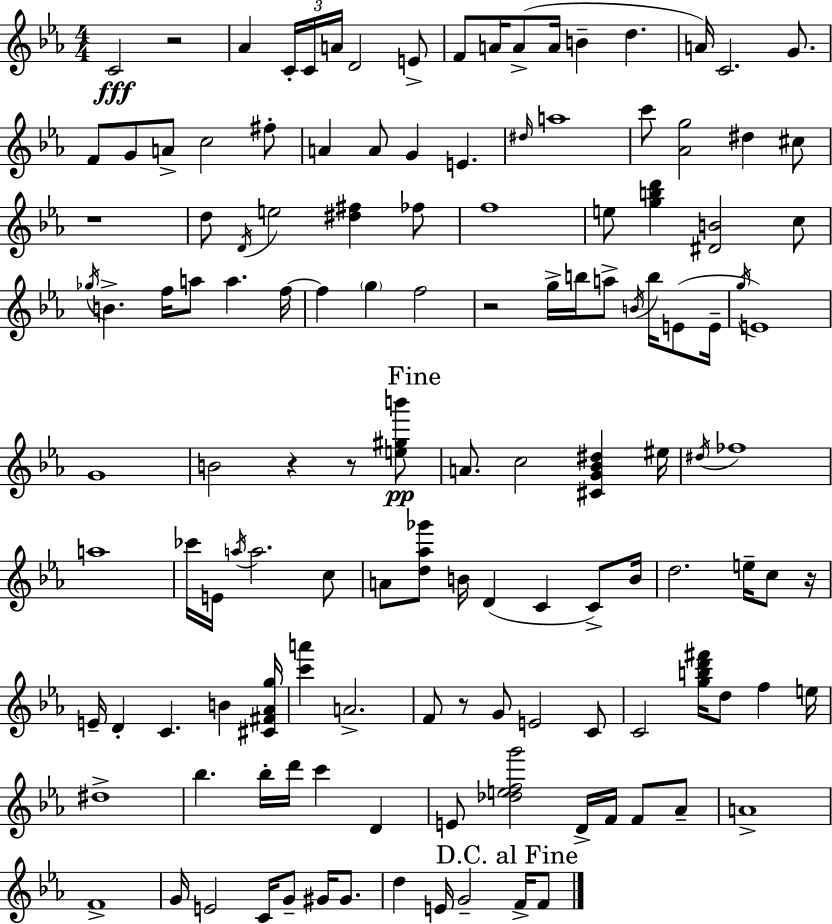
C4/h R/h Ab4/q 3(C4/s C4/s A4/s) D4/h E4/e F4/e A4/s A4/e A4/s B4/q D5/q. A4/s C4/h. G4/e. F4/e G4/e A4/e C5/h F#5/e A4/q A4/e G4/q E4/q. {D#5/s} A5/w C6/e [Ab4,G5]/h D#5/q C#5/e R/w D5/e {D4/s} E5/h [D#5,F#5]/q Fb5/e F5/w E5/e [G5,B5,D6]/q [D#4,B4]/h C5/e {Gb5/s} B4/q. F5/s A5/e A5/q. F5/s F5/q G5/q F5/h R/h G5/s B5/s A5/e {B4/s} B5/s E4/e E4/s {G5/s} E4/w G4/w B4/h R/q R/e [E5,G#5,B6]/e A4/e. C5/h [C#4,G4,Bb4,D#5]/q E#5/s {D#5/s} Fb5/w A5/w Cb6/s E4/s {A5/s} A5/h. C5/e A4/e [D5,Ab5,Gb6]/e B4/s D4/q C4/q C4/e B4/s D5/h. E5/s C5/e R/s E4/s D4/q C4/q. B4/q [C#4,F#4,Ab4,G5]/s [C6,A6]/q A4/h. F4/e R/e G4/e E4/h C4/e C4/h [G5,B5,D6,F#6]/s D5/e F5/q E5/s D#5/w Bb5/q. Bb5/s D6/s C6/q D4/q E4/e [Db5,E5,F5,G6]/h D4/s F4/s F4/e Ab4/e A4/w F4/w G4/s E4/h C4/s G4/e G#4/s G#4/e. D5/q E4/s G4/h F4/s F4/e